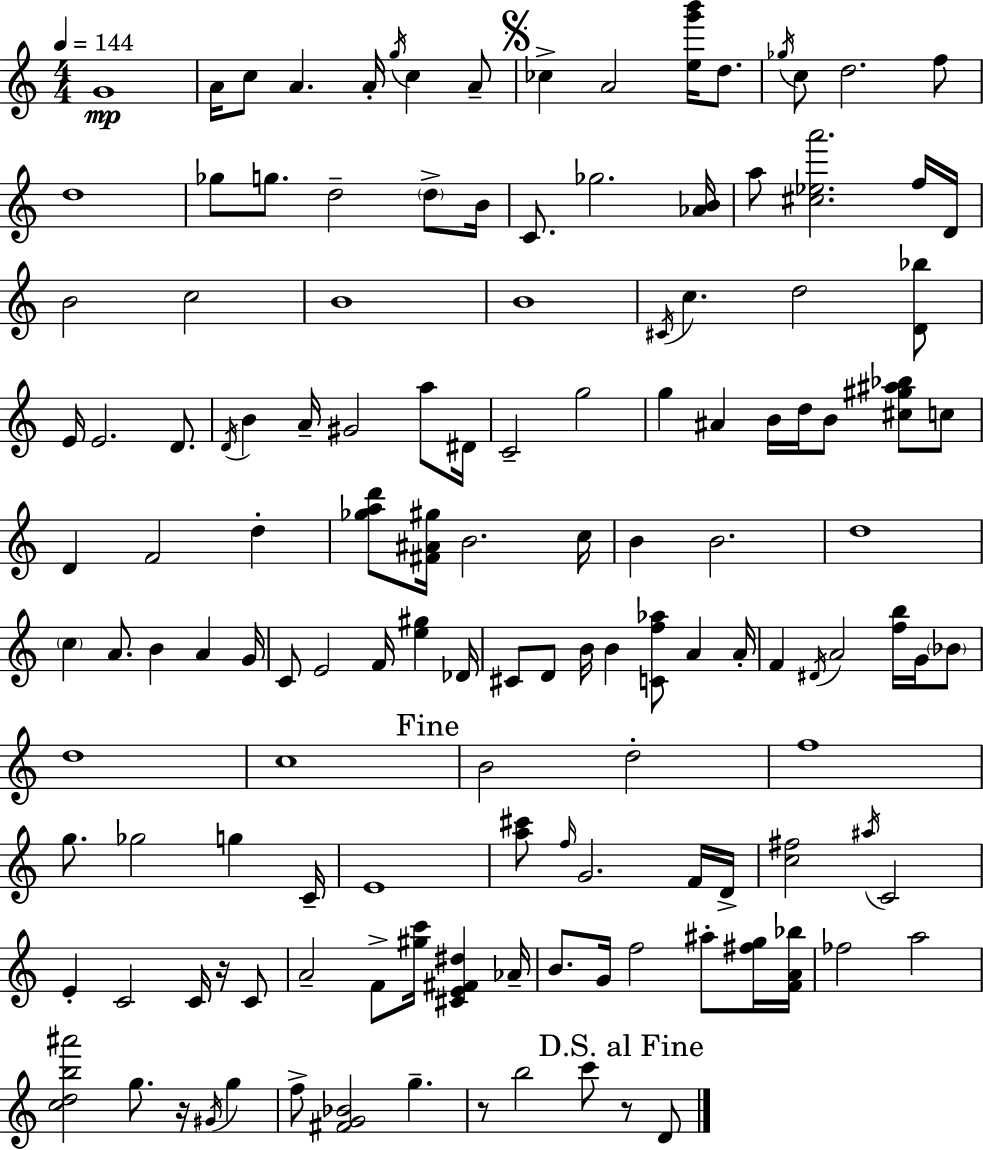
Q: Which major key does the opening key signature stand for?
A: C major